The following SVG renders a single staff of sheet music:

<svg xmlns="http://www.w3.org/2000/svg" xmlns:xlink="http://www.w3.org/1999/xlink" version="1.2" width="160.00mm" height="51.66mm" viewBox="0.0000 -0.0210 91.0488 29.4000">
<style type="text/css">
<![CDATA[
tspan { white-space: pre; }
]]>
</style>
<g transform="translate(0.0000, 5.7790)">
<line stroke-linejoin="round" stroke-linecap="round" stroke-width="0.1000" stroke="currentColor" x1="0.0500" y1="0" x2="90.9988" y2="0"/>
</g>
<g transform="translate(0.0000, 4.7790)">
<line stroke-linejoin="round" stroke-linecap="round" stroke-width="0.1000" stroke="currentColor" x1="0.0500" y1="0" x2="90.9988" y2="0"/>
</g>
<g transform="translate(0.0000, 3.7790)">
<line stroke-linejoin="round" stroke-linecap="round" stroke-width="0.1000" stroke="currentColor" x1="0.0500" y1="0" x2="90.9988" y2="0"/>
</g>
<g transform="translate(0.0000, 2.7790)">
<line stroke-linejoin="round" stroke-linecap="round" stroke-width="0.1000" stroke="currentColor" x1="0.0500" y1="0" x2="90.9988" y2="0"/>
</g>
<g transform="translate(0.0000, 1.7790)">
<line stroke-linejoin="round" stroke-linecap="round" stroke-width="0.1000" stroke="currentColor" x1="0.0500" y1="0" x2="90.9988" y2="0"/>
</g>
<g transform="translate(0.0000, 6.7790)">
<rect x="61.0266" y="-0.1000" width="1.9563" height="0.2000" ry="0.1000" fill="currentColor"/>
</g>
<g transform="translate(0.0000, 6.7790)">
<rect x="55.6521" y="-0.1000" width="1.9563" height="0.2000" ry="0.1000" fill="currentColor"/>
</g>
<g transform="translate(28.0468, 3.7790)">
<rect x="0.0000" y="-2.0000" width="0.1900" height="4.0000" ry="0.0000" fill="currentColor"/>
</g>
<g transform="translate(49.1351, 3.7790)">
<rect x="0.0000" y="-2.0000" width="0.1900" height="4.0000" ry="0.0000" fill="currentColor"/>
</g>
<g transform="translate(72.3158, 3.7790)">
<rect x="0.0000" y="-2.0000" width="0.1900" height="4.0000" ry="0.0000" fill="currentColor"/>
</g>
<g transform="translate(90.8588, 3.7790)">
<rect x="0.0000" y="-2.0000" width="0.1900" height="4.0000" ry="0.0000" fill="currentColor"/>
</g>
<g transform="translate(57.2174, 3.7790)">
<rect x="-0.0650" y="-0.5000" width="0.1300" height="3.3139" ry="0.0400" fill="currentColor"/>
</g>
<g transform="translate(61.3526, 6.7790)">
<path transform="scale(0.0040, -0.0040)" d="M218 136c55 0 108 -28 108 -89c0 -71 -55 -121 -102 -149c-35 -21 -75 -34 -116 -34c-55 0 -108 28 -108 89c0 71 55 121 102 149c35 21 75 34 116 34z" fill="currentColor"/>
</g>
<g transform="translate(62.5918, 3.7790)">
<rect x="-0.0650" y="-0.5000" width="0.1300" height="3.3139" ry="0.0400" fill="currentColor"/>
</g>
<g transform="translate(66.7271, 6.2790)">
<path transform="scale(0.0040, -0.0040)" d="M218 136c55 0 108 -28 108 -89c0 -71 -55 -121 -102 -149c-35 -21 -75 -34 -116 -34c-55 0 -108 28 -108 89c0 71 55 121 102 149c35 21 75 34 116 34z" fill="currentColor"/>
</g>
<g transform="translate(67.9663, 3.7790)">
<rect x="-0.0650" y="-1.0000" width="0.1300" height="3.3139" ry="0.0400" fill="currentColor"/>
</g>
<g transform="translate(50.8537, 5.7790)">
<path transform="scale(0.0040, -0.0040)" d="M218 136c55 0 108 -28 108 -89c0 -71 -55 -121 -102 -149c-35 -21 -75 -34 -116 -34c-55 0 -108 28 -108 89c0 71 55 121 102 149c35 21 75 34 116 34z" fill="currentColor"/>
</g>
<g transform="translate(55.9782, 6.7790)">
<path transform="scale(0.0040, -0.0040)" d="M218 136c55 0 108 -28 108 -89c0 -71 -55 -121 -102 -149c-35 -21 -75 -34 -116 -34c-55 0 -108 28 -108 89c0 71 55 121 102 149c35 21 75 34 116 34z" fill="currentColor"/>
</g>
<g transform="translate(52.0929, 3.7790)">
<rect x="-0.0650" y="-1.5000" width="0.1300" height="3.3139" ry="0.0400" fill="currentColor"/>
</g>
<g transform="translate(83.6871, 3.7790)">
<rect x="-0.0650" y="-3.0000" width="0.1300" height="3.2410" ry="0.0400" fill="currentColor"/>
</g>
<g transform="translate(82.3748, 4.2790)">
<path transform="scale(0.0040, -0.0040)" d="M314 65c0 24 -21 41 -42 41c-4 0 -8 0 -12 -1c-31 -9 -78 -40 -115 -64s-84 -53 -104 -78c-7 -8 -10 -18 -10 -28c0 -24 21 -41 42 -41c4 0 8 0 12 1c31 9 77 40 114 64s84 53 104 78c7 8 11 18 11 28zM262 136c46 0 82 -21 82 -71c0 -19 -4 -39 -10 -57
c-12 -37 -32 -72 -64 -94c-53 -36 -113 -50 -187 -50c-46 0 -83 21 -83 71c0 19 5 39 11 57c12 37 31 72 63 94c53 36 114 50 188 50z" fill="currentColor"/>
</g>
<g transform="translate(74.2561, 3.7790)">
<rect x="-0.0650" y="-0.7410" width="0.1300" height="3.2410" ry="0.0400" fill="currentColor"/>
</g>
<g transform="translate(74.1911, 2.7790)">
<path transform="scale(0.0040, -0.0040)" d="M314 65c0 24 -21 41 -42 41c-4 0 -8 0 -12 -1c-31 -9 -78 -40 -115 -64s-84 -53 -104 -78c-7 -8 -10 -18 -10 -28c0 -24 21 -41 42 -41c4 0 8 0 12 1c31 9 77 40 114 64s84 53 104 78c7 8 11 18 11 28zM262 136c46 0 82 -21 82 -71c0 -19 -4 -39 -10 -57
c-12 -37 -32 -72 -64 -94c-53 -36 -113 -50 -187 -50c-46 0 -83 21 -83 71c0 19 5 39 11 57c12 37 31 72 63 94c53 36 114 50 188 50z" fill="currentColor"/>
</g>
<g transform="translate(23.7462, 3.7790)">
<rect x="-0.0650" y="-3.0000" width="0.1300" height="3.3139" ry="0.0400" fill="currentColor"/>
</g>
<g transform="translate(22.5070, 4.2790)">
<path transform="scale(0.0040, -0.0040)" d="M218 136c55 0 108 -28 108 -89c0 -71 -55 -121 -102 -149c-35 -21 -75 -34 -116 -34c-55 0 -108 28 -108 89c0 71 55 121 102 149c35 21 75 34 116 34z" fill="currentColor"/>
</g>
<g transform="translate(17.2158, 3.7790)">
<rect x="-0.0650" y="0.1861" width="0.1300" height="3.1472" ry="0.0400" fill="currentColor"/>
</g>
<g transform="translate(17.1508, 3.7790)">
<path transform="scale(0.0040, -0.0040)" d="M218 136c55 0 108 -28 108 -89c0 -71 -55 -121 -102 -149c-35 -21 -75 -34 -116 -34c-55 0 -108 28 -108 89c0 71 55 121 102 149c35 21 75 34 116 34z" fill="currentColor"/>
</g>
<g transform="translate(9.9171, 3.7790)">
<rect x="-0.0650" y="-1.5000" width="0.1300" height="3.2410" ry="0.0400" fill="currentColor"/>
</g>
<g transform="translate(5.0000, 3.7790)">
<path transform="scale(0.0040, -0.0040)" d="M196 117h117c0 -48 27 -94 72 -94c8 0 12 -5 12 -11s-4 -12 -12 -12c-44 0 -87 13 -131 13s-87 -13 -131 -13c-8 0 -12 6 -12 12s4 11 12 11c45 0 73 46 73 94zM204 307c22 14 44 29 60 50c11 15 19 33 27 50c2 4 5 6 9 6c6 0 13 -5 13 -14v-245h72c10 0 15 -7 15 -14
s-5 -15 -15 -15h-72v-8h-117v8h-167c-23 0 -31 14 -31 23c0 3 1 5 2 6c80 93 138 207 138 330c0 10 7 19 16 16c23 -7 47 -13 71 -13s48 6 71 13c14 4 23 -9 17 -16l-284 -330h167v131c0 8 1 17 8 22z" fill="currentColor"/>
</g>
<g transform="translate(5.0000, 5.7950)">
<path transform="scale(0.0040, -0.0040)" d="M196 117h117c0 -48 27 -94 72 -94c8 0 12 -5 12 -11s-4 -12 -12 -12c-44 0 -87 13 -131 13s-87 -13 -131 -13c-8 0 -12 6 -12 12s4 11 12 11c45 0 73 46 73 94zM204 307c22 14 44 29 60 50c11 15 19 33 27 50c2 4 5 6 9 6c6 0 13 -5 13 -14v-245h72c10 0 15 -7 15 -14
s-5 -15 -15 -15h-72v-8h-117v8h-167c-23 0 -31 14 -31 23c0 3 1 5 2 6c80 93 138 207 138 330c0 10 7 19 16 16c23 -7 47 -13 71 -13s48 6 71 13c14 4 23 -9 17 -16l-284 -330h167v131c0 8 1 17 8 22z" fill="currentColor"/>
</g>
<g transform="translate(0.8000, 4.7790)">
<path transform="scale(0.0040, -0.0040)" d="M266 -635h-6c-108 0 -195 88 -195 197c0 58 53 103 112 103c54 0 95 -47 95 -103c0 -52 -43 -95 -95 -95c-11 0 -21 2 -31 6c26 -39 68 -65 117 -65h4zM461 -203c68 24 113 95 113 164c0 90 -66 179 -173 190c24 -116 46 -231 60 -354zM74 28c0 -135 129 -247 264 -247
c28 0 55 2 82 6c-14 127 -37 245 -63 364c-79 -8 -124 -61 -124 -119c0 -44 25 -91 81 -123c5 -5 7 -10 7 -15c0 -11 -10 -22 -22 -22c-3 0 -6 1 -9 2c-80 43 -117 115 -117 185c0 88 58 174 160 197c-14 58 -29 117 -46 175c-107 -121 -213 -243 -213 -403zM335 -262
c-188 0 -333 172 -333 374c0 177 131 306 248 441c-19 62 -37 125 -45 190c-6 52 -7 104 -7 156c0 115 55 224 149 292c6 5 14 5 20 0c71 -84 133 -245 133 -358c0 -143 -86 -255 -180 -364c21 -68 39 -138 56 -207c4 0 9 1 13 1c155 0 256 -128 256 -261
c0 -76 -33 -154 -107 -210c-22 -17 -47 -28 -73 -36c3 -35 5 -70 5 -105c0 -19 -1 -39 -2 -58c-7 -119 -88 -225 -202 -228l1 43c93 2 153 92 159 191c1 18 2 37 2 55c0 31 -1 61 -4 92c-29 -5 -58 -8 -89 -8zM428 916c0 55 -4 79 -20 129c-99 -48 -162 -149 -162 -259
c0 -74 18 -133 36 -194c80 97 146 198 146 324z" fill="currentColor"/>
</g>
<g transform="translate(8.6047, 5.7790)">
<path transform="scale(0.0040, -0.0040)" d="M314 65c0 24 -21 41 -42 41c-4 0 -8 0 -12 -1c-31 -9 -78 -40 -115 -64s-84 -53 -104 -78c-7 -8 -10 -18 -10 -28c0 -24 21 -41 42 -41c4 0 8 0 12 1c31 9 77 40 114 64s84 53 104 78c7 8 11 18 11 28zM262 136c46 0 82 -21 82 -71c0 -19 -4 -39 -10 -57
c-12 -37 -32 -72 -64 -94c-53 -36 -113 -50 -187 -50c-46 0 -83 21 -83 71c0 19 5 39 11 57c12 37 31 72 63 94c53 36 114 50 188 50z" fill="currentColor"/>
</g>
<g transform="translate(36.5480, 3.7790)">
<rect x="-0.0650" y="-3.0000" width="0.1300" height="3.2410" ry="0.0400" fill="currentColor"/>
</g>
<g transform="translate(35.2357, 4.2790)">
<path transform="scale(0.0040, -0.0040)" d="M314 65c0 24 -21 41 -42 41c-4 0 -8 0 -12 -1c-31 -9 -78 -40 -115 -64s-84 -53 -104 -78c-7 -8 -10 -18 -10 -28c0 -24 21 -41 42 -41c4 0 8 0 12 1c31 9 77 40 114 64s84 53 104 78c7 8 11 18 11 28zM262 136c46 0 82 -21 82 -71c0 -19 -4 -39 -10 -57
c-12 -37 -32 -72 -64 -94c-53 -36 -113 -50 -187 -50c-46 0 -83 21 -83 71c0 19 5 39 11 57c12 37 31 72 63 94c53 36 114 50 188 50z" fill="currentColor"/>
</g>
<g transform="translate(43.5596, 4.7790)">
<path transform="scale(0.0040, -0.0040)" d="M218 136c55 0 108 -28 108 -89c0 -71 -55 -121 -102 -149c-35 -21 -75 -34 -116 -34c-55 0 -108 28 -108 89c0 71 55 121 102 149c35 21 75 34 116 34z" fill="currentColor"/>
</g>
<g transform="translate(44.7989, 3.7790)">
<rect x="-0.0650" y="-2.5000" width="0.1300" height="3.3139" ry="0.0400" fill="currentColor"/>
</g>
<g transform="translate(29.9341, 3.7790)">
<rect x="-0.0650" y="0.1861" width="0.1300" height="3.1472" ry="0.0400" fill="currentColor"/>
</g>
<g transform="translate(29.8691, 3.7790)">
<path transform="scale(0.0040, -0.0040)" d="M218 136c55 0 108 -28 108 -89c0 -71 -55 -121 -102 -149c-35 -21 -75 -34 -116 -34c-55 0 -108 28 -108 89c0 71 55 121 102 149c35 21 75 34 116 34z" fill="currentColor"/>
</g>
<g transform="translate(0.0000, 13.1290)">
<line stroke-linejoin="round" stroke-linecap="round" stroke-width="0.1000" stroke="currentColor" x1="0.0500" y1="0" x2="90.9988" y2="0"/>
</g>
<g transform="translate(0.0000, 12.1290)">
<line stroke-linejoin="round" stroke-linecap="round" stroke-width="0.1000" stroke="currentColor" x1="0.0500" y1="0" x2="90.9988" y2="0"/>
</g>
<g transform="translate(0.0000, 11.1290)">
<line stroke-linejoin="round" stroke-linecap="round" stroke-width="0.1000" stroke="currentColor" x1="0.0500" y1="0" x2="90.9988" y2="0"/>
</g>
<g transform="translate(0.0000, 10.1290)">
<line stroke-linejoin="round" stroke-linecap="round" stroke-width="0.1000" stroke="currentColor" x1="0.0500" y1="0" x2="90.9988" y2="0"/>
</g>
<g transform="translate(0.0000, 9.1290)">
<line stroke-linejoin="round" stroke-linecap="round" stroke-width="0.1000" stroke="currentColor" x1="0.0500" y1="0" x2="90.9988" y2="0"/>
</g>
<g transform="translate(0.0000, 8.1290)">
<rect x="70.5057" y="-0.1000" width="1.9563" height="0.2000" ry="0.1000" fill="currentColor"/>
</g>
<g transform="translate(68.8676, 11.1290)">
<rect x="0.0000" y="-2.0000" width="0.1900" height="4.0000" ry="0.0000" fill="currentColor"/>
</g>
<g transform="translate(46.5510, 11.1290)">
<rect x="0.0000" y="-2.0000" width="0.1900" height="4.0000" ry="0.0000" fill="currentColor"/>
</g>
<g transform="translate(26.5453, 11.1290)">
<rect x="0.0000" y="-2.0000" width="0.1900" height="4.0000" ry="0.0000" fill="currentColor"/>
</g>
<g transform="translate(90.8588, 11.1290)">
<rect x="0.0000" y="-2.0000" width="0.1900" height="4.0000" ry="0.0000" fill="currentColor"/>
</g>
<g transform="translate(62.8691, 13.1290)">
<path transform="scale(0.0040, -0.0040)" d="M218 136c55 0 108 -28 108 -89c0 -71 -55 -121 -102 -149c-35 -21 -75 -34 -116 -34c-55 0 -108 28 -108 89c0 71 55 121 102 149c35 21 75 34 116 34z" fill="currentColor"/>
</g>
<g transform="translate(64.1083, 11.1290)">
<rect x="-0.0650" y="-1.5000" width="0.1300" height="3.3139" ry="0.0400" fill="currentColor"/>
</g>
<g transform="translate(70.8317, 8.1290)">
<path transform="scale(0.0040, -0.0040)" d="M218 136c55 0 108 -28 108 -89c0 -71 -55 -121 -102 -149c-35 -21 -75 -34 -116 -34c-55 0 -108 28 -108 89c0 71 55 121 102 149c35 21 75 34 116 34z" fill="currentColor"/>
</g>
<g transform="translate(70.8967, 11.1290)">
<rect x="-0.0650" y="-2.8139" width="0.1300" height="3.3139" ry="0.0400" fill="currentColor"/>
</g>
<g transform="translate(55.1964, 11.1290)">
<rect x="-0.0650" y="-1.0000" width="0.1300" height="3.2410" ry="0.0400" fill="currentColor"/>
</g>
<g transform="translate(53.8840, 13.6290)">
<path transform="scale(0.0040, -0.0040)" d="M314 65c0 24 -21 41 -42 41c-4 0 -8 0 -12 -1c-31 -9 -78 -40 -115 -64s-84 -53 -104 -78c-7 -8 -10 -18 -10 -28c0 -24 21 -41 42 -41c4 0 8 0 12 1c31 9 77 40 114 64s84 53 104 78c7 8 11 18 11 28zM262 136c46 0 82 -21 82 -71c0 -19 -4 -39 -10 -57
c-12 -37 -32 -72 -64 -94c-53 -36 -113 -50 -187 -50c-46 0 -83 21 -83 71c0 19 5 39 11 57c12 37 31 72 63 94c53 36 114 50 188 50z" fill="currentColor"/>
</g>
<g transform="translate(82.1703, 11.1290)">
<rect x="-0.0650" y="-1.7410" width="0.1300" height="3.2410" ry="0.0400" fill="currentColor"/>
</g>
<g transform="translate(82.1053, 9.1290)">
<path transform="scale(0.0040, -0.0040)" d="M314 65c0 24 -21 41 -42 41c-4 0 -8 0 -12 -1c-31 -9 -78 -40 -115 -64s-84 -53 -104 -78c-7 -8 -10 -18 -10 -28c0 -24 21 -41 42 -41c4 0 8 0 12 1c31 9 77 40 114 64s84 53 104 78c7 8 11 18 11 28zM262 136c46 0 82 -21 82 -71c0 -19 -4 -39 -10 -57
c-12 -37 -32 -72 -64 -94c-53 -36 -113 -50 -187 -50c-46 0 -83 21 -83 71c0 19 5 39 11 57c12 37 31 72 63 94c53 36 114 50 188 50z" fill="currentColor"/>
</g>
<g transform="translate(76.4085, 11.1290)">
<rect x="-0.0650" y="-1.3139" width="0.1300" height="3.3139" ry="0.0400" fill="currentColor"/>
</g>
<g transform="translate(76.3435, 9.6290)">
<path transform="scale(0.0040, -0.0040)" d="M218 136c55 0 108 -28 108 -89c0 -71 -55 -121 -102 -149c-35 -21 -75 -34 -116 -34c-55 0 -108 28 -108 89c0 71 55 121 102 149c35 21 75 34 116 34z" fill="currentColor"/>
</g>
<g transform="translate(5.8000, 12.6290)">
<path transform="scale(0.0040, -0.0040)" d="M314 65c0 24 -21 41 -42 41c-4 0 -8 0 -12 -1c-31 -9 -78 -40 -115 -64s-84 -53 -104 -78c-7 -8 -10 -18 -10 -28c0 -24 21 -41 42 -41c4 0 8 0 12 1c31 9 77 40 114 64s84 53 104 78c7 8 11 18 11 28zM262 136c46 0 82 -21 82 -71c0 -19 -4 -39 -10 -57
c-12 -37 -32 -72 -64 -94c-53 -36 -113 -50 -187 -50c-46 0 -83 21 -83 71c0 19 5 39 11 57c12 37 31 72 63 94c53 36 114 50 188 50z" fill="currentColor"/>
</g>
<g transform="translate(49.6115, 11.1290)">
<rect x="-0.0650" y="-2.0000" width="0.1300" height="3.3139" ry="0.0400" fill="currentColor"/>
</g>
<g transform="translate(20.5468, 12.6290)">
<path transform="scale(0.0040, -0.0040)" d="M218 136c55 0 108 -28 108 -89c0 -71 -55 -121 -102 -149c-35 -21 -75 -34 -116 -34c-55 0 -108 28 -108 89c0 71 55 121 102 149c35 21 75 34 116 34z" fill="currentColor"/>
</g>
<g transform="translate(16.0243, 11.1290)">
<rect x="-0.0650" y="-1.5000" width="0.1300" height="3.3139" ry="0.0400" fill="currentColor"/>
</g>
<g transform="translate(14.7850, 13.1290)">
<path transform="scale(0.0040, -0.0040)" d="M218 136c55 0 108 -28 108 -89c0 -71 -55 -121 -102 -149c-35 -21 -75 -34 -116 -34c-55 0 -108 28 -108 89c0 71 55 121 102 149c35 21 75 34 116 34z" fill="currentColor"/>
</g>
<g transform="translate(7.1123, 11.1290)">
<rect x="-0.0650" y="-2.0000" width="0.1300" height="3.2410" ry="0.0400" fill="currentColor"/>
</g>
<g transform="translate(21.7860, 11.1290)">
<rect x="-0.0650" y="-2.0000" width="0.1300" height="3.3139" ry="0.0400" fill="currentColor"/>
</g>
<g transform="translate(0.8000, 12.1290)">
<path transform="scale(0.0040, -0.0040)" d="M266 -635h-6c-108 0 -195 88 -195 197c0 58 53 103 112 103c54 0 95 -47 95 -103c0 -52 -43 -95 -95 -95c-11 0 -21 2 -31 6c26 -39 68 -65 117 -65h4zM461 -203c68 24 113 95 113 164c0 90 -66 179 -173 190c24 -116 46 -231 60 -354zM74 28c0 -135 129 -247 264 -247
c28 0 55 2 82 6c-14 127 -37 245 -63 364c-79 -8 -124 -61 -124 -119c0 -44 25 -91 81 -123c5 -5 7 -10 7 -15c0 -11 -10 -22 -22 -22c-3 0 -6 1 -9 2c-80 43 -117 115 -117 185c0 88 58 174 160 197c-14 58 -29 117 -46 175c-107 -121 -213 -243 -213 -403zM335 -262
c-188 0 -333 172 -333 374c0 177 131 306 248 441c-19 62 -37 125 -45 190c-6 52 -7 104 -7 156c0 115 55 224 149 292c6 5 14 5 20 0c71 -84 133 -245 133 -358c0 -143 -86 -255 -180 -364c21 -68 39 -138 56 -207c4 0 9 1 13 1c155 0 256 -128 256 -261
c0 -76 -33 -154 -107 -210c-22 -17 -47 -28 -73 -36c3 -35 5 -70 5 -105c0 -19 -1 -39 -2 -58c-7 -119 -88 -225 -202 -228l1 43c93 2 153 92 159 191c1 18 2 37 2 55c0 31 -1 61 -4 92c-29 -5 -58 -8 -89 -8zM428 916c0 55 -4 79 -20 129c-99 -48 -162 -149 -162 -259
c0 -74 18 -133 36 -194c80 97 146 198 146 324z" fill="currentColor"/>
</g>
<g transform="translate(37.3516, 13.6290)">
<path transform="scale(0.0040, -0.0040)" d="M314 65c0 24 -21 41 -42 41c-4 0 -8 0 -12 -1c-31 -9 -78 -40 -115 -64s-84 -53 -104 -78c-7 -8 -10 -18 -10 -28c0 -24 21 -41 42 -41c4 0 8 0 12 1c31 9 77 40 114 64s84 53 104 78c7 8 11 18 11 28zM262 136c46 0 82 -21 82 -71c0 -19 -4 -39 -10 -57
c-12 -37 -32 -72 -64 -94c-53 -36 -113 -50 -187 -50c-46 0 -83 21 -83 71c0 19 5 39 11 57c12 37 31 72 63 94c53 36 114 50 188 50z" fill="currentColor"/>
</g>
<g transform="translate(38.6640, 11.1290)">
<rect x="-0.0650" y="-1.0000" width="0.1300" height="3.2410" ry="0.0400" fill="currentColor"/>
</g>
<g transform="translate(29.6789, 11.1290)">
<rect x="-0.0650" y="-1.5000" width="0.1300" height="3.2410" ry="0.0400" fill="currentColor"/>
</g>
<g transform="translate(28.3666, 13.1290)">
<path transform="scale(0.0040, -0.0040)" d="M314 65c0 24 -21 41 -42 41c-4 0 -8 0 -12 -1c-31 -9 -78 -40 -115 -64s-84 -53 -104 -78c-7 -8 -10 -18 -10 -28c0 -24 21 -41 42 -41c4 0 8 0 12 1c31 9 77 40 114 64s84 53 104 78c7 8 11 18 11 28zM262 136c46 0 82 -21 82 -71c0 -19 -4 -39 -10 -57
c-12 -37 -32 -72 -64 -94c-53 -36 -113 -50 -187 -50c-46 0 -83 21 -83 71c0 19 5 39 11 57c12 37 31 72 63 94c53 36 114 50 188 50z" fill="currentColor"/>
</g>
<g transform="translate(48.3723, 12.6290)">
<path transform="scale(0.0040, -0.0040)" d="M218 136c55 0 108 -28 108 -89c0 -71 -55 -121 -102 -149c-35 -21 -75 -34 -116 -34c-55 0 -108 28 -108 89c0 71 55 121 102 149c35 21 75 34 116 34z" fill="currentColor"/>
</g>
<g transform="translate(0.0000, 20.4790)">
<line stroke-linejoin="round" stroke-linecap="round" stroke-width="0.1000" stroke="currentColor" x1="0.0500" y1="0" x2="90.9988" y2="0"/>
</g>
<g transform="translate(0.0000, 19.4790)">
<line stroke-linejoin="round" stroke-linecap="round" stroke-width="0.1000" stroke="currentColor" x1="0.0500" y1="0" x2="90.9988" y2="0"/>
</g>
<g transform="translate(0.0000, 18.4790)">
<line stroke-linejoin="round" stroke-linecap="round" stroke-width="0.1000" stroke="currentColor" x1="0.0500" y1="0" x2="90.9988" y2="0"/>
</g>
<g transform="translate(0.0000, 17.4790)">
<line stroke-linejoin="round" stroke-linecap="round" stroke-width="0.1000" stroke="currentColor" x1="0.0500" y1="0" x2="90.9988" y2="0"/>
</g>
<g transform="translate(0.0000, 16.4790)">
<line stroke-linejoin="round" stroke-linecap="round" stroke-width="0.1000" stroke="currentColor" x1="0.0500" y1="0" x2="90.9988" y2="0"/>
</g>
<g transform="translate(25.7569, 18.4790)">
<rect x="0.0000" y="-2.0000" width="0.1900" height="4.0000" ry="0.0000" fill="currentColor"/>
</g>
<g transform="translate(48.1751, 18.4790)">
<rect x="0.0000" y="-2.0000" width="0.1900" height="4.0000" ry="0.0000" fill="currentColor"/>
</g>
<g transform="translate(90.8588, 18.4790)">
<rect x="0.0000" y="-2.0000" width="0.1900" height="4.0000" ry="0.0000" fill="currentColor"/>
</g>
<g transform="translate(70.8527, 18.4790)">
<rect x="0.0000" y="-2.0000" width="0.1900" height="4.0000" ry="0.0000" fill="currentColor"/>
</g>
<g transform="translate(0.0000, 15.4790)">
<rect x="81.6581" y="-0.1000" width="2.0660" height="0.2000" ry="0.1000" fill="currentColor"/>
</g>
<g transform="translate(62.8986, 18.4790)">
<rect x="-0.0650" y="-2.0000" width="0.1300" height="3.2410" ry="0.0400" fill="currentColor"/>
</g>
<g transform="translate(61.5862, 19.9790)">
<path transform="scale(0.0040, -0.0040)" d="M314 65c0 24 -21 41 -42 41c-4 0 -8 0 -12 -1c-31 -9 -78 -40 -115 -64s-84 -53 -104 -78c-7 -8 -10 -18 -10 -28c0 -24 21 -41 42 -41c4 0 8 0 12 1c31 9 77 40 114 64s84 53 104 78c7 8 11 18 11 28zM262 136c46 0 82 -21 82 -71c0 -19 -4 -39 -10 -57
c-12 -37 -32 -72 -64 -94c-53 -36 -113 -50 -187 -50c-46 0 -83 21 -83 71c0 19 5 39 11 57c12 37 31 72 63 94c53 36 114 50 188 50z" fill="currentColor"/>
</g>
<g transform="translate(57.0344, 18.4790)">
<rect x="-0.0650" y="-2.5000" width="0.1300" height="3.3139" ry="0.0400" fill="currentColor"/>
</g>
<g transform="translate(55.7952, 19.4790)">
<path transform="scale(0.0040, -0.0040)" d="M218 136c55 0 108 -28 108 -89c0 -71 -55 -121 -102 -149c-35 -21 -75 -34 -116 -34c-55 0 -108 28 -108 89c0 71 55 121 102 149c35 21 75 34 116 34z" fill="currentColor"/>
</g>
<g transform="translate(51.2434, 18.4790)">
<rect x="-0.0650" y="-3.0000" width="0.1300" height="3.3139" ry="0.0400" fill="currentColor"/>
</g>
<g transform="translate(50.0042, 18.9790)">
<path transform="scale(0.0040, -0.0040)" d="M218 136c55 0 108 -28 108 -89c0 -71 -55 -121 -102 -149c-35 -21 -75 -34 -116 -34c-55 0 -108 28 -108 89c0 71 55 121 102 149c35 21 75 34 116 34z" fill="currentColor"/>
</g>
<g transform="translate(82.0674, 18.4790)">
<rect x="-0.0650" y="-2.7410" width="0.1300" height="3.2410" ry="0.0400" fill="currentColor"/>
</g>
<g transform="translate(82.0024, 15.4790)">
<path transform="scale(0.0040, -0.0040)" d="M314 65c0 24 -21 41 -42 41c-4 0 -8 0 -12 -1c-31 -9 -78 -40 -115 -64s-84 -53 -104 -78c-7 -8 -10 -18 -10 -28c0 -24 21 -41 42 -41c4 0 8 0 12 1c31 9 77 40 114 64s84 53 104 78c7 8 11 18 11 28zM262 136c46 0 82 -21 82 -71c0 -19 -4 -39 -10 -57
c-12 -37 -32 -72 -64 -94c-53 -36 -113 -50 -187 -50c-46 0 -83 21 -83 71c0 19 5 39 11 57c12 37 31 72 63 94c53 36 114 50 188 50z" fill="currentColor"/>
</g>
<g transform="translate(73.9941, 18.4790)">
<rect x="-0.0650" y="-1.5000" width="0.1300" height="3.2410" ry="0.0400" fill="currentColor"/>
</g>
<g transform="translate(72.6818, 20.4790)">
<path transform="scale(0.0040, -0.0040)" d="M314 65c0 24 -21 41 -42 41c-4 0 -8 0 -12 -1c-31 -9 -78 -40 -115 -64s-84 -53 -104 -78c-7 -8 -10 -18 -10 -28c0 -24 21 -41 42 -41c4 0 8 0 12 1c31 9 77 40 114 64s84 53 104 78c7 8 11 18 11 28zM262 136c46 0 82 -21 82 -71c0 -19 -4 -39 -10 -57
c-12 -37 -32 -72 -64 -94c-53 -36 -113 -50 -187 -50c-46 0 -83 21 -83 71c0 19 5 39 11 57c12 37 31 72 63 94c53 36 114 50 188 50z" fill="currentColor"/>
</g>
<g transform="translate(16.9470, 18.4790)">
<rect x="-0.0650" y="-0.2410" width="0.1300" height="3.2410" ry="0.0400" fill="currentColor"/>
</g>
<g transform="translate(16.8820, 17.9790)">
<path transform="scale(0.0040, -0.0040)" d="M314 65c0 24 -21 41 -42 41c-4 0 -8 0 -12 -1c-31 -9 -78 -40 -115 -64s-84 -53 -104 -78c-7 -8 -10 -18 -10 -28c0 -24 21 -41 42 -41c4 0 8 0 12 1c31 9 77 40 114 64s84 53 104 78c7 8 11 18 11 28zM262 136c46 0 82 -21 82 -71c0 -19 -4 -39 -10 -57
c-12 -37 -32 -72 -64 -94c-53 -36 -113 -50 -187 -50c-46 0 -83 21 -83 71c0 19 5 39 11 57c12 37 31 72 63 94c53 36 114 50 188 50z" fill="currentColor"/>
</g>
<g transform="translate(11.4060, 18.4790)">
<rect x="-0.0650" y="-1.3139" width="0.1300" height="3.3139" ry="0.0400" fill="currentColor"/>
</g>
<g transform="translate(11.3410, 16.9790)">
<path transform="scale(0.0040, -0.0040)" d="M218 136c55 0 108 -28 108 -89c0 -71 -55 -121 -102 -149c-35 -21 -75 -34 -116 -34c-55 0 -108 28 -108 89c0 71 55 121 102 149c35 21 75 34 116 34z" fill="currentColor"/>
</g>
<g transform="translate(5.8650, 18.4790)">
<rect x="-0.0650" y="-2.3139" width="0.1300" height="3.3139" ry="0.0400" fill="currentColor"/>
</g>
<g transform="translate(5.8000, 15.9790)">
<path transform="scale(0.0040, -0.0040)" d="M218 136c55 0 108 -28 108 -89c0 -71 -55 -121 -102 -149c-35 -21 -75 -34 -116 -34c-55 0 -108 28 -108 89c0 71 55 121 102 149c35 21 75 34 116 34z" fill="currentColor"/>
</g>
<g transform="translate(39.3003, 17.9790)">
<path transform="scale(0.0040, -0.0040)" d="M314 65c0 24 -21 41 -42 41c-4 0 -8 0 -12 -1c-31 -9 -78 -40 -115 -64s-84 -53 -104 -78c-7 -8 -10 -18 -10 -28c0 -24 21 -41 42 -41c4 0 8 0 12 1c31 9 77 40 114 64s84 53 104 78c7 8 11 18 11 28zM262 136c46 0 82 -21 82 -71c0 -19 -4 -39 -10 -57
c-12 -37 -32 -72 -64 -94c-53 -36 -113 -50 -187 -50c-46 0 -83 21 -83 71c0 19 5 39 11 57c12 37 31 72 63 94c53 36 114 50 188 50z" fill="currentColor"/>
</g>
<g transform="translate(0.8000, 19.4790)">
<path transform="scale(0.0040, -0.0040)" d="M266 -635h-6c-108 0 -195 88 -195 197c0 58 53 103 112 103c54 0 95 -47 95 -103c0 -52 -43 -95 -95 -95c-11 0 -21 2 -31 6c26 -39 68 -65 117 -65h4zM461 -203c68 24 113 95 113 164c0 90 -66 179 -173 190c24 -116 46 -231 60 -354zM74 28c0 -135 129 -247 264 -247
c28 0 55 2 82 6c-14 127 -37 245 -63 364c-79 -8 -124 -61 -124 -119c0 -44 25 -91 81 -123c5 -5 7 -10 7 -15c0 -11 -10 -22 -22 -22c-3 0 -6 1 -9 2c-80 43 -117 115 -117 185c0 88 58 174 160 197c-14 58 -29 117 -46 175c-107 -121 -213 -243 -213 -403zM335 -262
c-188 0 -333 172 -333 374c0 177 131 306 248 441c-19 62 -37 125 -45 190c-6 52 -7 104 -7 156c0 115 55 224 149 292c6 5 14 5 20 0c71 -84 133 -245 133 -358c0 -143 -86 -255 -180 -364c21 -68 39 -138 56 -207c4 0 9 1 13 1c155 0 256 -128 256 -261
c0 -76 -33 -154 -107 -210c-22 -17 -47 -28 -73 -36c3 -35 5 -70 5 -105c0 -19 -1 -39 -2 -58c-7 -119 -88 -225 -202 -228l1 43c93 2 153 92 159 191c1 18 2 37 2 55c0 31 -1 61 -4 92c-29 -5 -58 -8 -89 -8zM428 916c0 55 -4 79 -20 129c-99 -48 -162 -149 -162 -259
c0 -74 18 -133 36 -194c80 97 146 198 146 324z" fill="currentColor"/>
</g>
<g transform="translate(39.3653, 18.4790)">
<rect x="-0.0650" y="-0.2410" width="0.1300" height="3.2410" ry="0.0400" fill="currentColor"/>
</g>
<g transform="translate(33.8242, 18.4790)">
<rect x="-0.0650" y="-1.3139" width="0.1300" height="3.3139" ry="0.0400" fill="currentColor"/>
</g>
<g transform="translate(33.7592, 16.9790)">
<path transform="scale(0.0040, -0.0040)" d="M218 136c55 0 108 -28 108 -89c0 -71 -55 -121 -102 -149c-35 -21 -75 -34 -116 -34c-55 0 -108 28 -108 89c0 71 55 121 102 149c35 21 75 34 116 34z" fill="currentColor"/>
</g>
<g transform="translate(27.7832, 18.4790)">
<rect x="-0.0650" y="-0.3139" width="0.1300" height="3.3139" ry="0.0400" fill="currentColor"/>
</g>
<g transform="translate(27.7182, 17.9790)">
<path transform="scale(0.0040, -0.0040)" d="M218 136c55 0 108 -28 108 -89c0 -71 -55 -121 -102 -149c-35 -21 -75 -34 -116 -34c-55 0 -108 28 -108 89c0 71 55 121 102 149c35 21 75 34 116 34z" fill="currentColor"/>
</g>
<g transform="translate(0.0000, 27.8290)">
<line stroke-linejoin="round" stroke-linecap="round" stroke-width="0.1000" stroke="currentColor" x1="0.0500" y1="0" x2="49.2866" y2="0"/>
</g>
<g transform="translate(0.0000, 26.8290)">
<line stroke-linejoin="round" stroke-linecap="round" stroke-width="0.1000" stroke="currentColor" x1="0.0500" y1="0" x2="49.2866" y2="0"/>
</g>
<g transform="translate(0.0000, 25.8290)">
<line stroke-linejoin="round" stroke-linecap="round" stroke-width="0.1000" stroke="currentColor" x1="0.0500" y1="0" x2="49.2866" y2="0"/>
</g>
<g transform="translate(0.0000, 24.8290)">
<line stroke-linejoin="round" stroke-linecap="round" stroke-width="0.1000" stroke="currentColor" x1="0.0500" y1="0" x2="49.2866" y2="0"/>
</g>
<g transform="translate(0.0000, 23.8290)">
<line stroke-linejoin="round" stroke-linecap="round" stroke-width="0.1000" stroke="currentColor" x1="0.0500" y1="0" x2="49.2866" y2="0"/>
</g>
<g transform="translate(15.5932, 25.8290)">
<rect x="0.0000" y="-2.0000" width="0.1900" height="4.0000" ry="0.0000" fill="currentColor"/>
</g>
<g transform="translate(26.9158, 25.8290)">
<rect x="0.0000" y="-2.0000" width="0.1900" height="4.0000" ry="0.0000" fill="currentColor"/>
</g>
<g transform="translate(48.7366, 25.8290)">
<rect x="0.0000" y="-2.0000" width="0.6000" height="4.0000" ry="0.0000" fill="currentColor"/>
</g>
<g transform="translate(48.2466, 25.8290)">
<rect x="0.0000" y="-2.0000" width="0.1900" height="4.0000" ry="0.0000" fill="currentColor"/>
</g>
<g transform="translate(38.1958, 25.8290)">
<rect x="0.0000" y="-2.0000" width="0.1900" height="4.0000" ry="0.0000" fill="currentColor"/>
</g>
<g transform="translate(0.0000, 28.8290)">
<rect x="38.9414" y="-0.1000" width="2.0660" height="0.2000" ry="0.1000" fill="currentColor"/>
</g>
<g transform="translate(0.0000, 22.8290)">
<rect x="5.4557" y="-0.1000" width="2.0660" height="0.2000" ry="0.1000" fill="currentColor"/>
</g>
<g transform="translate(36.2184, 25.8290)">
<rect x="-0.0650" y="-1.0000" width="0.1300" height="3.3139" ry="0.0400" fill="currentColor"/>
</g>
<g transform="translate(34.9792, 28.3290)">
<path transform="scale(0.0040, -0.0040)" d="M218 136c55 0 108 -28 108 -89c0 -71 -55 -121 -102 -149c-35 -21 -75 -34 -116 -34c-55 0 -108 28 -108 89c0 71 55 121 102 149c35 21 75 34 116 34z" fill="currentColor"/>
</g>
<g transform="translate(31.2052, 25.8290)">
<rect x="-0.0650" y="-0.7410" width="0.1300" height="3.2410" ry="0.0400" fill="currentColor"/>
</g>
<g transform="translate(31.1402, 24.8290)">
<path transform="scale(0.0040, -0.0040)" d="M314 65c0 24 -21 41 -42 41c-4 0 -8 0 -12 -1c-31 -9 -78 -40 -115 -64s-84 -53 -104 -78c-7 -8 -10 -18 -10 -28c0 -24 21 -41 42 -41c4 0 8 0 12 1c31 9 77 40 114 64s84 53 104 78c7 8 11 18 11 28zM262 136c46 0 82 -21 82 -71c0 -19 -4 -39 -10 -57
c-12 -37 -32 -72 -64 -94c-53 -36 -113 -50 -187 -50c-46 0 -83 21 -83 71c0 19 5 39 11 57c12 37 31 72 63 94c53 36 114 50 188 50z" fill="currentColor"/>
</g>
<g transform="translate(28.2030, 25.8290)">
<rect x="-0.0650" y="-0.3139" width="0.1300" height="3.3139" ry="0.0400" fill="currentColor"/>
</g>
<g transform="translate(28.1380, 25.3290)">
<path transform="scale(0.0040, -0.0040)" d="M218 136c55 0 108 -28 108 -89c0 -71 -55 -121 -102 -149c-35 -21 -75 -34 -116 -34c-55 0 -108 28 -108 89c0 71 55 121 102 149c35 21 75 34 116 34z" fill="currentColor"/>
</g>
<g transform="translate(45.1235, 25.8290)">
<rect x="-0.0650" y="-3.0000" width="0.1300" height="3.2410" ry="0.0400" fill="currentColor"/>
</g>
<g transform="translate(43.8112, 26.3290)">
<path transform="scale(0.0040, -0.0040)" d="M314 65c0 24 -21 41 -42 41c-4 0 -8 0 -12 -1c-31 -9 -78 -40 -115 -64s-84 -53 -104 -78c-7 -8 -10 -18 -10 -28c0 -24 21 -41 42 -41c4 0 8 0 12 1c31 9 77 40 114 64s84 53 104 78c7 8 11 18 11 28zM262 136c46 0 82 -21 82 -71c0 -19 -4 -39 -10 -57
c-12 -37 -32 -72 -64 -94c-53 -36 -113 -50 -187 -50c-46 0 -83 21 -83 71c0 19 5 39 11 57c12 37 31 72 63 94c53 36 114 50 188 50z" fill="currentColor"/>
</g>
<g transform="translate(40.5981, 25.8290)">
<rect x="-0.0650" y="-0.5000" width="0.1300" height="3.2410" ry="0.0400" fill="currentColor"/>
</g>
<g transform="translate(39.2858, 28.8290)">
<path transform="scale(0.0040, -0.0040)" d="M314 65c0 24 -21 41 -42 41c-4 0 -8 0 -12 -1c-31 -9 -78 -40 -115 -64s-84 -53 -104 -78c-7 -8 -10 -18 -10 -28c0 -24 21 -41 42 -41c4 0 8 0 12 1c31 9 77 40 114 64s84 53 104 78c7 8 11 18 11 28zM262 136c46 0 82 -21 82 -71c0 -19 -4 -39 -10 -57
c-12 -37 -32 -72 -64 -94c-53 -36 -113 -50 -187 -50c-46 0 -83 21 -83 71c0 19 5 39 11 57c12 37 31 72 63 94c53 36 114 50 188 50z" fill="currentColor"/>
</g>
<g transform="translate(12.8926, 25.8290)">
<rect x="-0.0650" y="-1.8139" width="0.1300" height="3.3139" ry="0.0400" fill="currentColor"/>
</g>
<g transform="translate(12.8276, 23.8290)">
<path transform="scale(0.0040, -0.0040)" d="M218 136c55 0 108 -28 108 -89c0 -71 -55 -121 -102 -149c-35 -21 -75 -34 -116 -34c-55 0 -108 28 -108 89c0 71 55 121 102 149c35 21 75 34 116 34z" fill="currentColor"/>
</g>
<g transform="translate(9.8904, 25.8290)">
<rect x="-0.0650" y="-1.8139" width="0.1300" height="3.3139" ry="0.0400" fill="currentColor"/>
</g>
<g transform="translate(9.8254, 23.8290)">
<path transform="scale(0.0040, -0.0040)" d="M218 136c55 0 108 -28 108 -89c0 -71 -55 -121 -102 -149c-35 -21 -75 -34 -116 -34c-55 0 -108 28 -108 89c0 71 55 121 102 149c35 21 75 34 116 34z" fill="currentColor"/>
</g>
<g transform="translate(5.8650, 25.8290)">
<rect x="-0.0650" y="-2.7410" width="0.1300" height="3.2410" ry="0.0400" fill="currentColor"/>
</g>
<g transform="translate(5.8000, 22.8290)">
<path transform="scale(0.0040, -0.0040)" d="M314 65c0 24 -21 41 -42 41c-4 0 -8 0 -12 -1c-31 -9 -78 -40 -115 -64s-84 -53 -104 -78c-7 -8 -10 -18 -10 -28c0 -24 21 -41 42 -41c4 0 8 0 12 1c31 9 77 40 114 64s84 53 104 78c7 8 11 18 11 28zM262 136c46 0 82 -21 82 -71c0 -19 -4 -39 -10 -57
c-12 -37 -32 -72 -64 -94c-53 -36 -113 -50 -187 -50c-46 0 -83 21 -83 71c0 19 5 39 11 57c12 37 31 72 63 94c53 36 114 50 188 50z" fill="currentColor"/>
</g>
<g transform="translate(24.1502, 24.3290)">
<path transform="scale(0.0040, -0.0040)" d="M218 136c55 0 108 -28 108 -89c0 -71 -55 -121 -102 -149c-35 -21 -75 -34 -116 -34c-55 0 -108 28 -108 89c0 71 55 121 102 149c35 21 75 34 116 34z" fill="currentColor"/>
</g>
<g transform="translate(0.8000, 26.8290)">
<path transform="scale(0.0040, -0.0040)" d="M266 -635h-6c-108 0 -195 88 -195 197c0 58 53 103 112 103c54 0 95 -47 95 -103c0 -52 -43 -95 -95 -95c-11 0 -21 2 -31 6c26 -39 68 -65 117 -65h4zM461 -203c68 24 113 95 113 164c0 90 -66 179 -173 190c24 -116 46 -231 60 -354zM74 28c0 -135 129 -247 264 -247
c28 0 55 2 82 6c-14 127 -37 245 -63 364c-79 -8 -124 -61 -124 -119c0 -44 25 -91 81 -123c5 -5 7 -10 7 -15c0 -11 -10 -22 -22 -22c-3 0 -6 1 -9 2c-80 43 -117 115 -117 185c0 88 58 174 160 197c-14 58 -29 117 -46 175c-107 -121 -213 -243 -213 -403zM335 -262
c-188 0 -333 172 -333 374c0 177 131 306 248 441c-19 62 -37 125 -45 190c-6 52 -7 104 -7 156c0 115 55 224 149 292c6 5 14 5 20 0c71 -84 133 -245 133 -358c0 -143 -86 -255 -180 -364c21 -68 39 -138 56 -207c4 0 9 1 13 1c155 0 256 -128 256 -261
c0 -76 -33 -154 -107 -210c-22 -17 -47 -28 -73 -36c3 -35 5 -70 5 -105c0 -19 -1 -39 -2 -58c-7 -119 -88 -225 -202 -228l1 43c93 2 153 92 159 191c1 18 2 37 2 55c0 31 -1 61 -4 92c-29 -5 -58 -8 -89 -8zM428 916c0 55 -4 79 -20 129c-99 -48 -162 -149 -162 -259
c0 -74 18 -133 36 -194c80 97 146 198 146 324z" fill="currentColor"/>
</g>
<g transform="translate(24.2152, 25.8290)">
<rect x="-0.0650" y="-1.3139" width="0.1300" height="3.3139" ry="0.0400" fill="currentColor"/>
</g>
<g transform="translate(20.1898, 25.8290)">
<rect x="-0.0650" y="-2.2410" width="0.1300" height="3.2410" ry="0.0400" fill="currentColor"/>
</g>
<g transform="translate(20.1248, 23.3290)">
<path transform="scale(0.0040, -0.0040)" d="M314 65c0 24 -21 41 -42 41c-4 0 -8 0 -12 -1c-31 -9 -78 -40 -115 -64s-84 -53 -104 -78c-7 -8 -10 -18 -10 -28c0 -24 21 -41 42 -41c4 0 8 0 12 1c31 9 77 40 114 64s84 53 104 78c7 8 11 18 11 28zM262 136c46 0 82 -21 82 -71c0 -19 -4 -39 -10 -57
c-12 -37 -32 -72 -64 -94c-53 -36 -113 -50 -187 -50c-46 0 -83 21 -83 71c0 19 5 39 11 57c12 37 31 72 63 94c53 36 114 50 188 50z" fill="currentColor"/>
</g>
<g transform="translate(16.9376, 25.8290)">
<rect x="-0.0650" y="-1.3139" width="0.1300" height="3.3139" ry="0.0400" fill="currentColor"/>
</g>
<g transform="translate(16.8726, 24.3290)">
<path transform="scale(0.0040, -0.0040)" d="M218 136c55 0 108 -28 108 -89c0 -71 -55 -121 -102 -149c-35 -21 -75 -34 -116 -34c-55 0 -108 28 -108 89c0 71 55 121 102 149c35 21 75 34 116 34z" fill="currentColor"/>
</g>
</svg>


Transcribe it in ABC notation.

X:1
T:
M:4/4
L:1/8
K:C
E4 B2 A2 | B2 A4 G2 | E2 C2 C2 D2 | d4 A4 |
F4 E2 F2 | E4 D4 | F2 D4 E2 | a2 e2 f4 |
g2 e2 c4 | c2 e2 c4 | A2 G2 F4 | E4 a4 |
a4 f2 f2 | e2 g4 e2 | c2 d4 D2 | C4 A4 |]